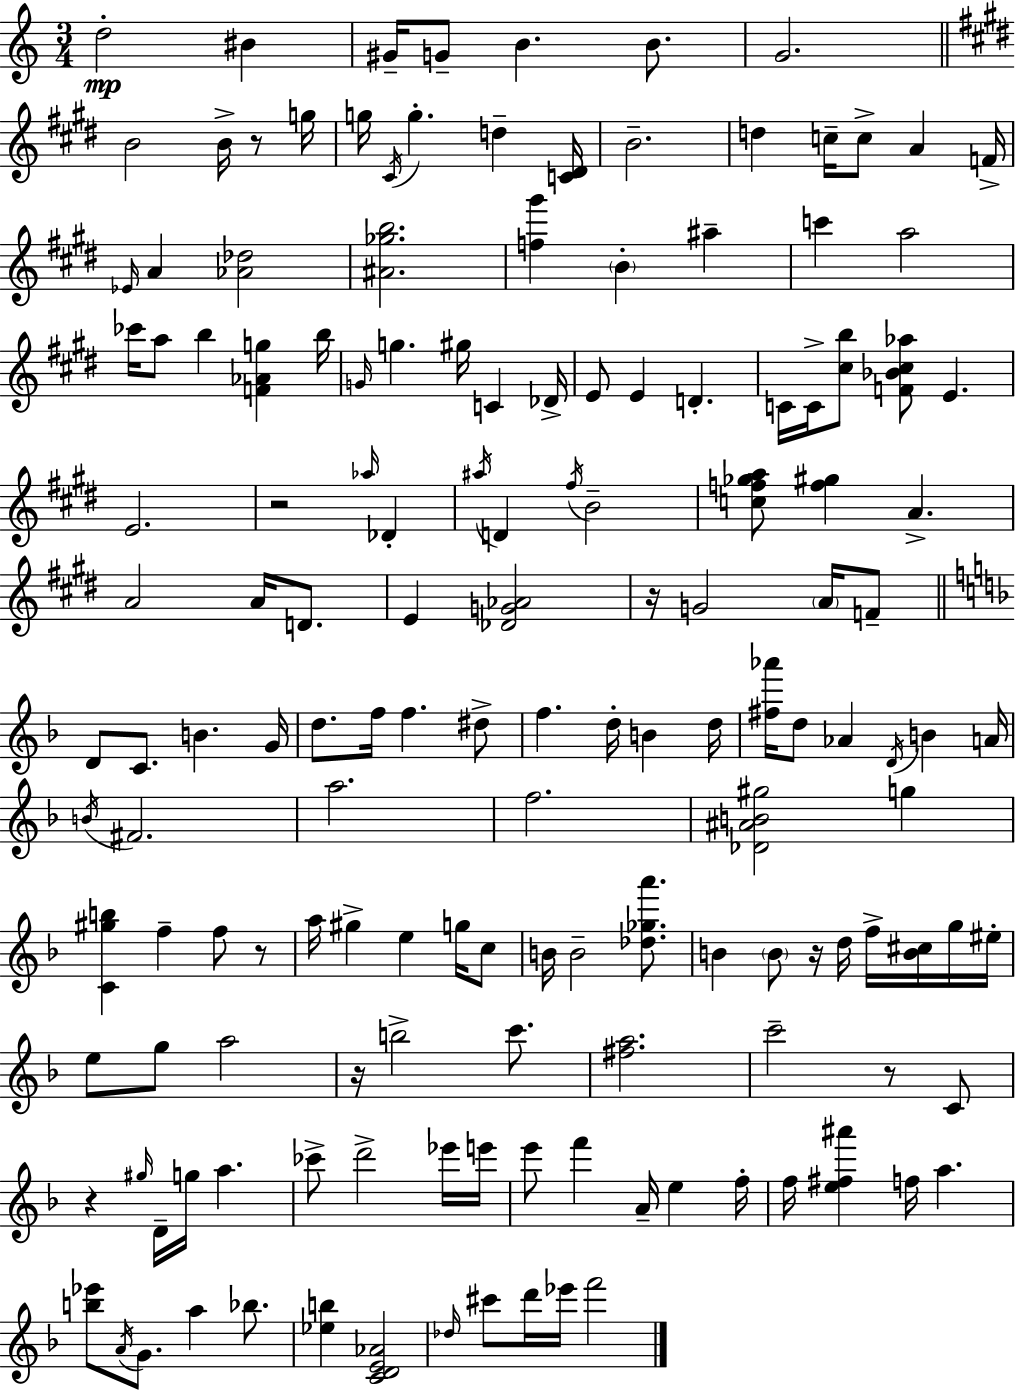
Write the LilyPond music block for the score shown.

{
  \clef treble
  \numericTimeSignature
  \time 3/4
  \key c \major
  d''2-.\mp bis'4 | gis'16-- g'8-- b'4. b'8. | g'2. | \bar "||" \break \key e \major b'2 b'16-> r8 g''16 | g''16 \acciaccatura { cis'16 } g''4.-. d''4-- <c' dis'>16 | b'2.-- | d''4 c''16-- c''8-> a'4 f'16-> | \break \grace { ees'16 } a'4 <aes' des''>2 | <ais' ges'' b''>2. | <f'' gis'''>4 \parenthesize b'4-. ais''4-- | c'''4 a''2 | \break ces'''16 a''8 b''4 <f' aes' g''>4 b''16 | \grace { g'16 } g''4. gis''16 c'4 des'16-> | e'8 e'4 d'4.-. | c'16 c'16-> <cis'' b''>8 <f' bes' cis'' aes''>8 e'4. | \break e'2. | r2 \grace { aes''16 } des'4-. | \acciaccatura { ais''16 } d'4 \acciaccatura { fis''16 } b'2-- | <c'' f'' ges'' a''>8 <f'' gis''>4 a'4.-> | \break a'2 a'16 d'8. | e'4 <des' g' aes'>2 | r16 g'2 \parenthesize a'16 f'8-- | \bar "||" \break \key f \major d'8 c'8. b'4. g'16 | d''8. f''16 f''4. dis''8-> | f''4. d''16-. b'4 d''16 | <fis'' aes'''>16 d''8 aes'4 \acciaccatura { d'16 } b'4 a'16 | \break \acciaccatura { b'16 } fis'2. | a''2. | f''2. | <des' ais' b' gis''>2 g''4 | \break <c' gis'' b''>4 f''4-- f''8 r8 | a''16 gis''4-> e''4 g''16 c''8 | b'16 b'2-- <des'' ges'' a'''>8. | b'4 \parenthesize b'8 r16 d''16 f''16-> <b' cis''>16 g''16 eis''16-. | \break e''8 g''8 a''2 | r16 b''2-> c'''8. | <fis'' a''>2. | c'''2-- r8 c'8 | \break r4 \grace { gis''16 } d'16-- g''16 a''4. | ces'''8-> d'''2-> ees'''16 e'''16 | e'''8 f'''4 a'16-- e''4 f''16-. | f''16 <e'' fis'' ais'''>4 f''16 a''4. | \break <b'' ees'''>8 \acciaccatura { a'16 } g'8. a''4 bes''8. | <ees'' b''>4 <c' d' e' aes'>2 | \grace { des''16 } cis'''8 d'''16 ees'''16 f'''2 | \bar "|."
}